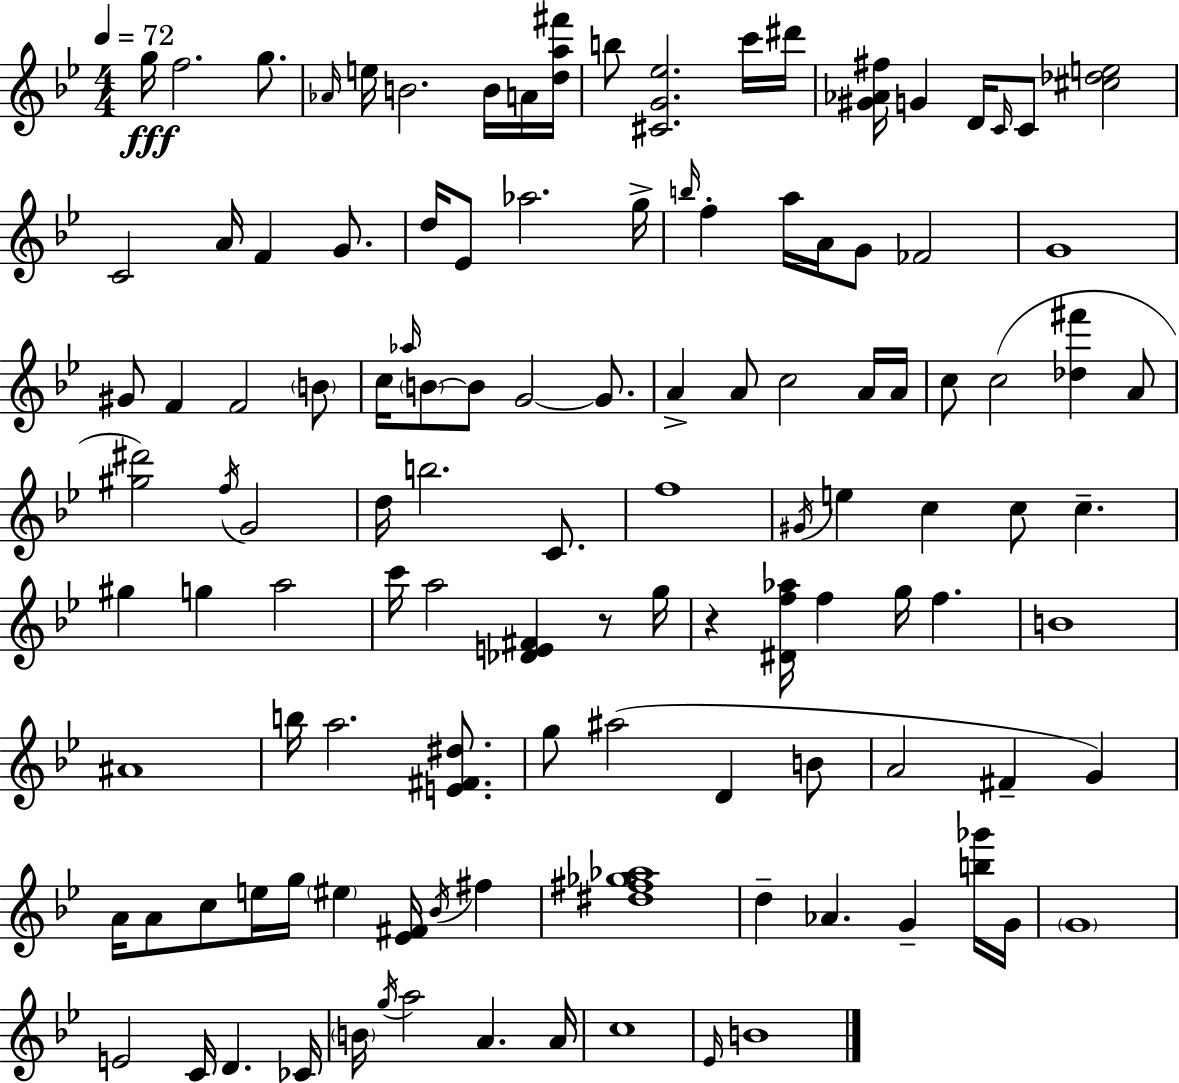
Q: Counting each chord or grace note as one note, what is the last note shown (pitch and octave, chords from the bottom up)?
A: B4